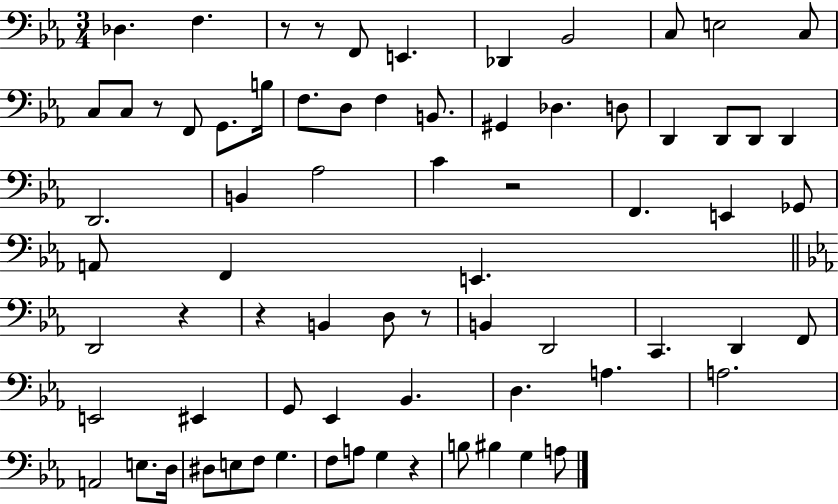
Db3/q. F3/q. R/e R/e F2/e E2/q. Db2/q Bb2/h C3/e E3/h C3/e C3/e C3/e R/e F2/e G2/e. B3/s F3/e. D3/e F3/q B2/e. G#2/q Db3/q. D3/e D2/q D2/e D2/e D2/q D2/h. B2/q Ab3/h C4/q R/h F2/q. E2/q Gb2/e A2/e F2/q E2/q. D2/h R/q R/q B2/q D3/e R/e B2/q D2/h C2/q. D2/q F2/e E2/h E#2/q G2/e Eb2/q Bb2/q. D3/q. A3/q. A3/h. A2/h E3/e. D3/s D#3/e E3/e F3/e G3/q. F3/e A3/e G3/q R/q B3/e B#3/q G3/q A3/e